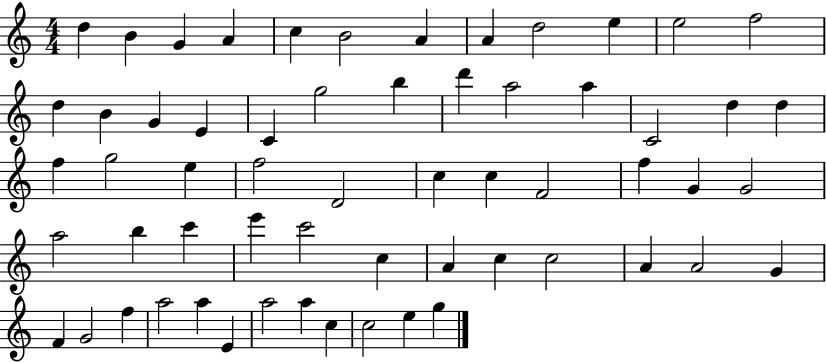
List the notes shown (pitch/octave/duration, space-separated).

D5/q B4/q G4/q A4/q C5/q B4/h A4/q A4/q D5/h E5/q E5/h F5/h D5/q B4/q G4/q E4/q C4/q G5/h B5/q D6/q A5/h A5/q C4/h D5/q D5/q F5/q G5/h E5/q F5/h D4/h C5/q C5/q F4/h F5/q G4/q G4/h A5/h B5/q C6/q E6/q C6/h C5/q A4/q C5/q C5/h A4/q A4/h G4/q F4/q G4/h F5/q A5/h A5/q E4/q A5/h A5/q C5/q C5/h E5/q G5/q